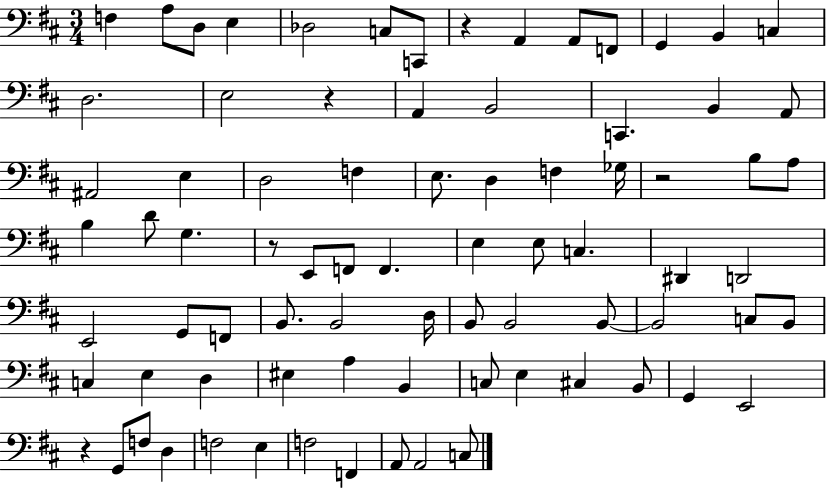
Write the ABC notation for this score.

X:1
T:
M:3/4
L:1/8
K:D clef=bass
=F,2 A, D, E,2 | _D,4 =C, =C,, | z2 A,,2 A,, =F,, | G,,2 B,,2 =C,2 |
D,6 | E,4 z2 | A,,2 B,,4 | =C,,3 B,,2 A,, |
^A,,4 E,2 | D,4 =F,2 | E,3/2 D,2 =F,2 _G,/2 | z4 B, A, |
B,2 D G,3 | z E,, =F,, =F,,3 | E,2 E, =C,3 | ^D,,2 =D,,4 |
E,,4 G,, =F,, | B,,3/2 B,,4 D,/2 | B,, B,,4 B,,- | B,,4 =C, B,, |
=C,2 E,2 D,2 | ^E,2 A,2 B,,2 | =C, E,2 ^C,2 B,, | G,,2 E,,4 |
z2 G,, =F, D,2 | =F,4 E,2 | =F,4 =F,,2 | A,, A,,4 =C, |]